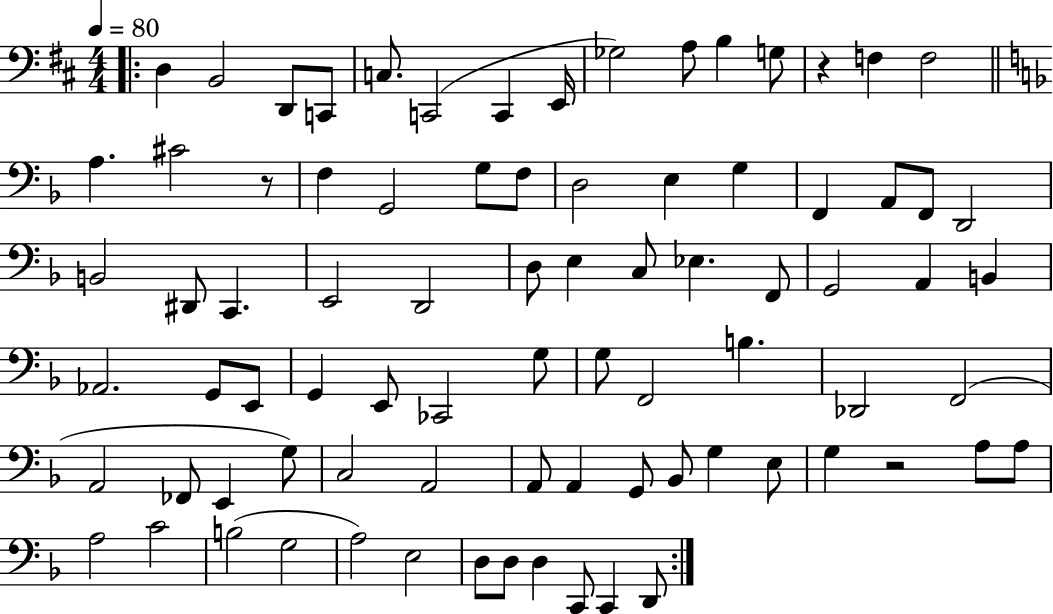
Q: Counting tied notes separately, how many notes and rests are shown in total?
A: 82